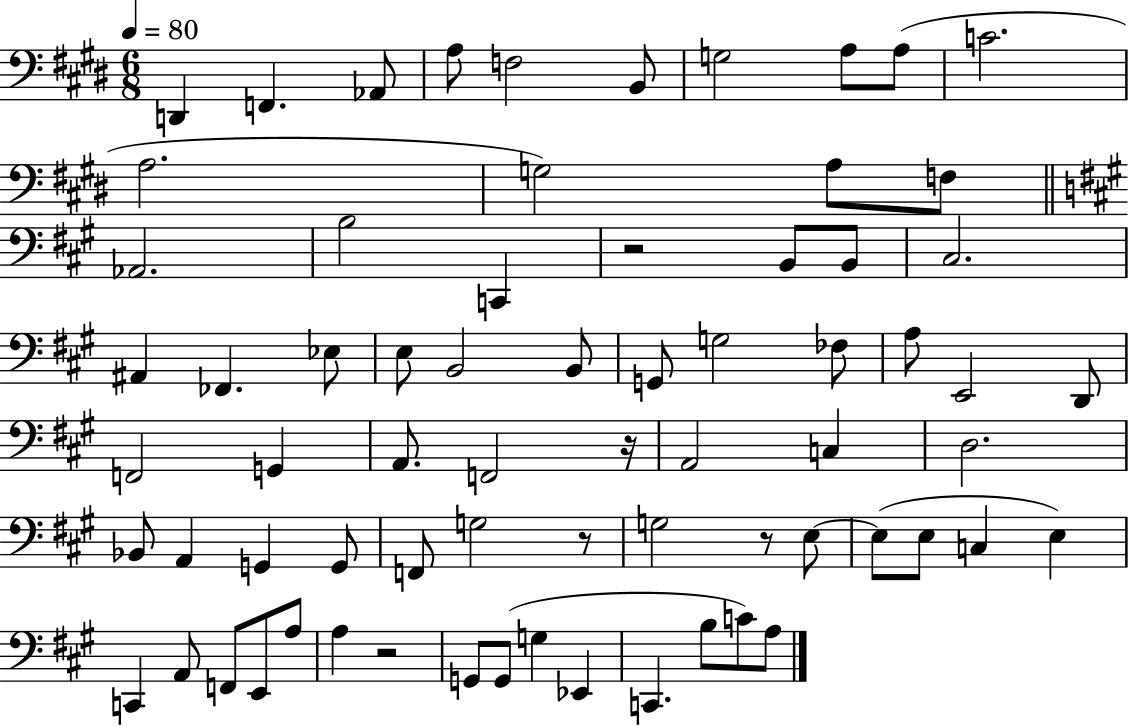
{
  \clef bass
  \numericTimeSignature
  \time 6/8
  \key e \major
  \tempo 4 = 80
  d,4 f,4. aes,8 | a8 f2 b,8 | g2 a8 a8( | c'2. | \break a2. | g2) a8 f8 | \bar "||" \break \key a \major aes,2. | b2 c,4 | r2 b,8 b,8 | cis2. | \break ais,4 fes,4. ees8 | e8 b,2 b,8 | g,8 g2 fes8 | a8 e,2 d,8 | \break f,2 g,4 | a,8. f,2 r16 | a,2 c4 | d2. | \break bes,8 a,4 g,4 g,8 | f,8 g2 r8 | g2 r8 e8~ | e8( e8 c4 e4) | \break c,4 a,8 f,8 e,8 a8 | a4 r2 | g,8 g,8( g4 ees,4 | c,4. b8 c'8) a8 | \break \bar "|."
}